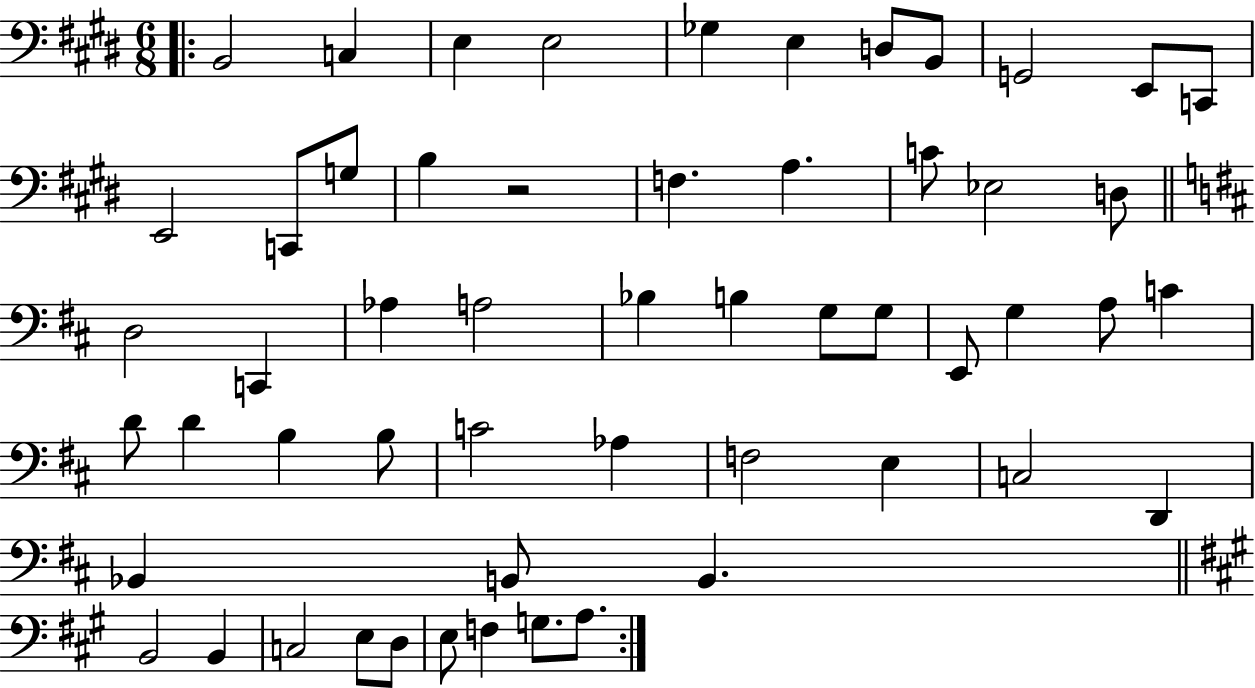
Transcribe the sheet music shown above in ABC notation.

X:1
T:
M:6/8
L:1/8
K:E clef=bass
|: B,,4 =C,2 | E,2 E,4 | _G,2 E,2 =D, B,, | =G,,4 E,, =C,, |
E,,4 =C,, =G, | B,2 z4 | =F,3 A,3 | =C _E,4 =D, ||
K:D clef=bass
D,4 =C,,2 | _A,2 =A,4 | _B,2 =B,2 G, G, | E,, G,2 A, =C2 |
D D2 B,2 B, | =C4 _A,2 | =F,4 E,2 | =C,4 D,,2 |
_B,,2 =B,, =B,,3 ||
K:A clef=bass
B,,4 B,,2 | =C,4 E, D, | E, =F,2 =G,3/2 A,3/2 :|